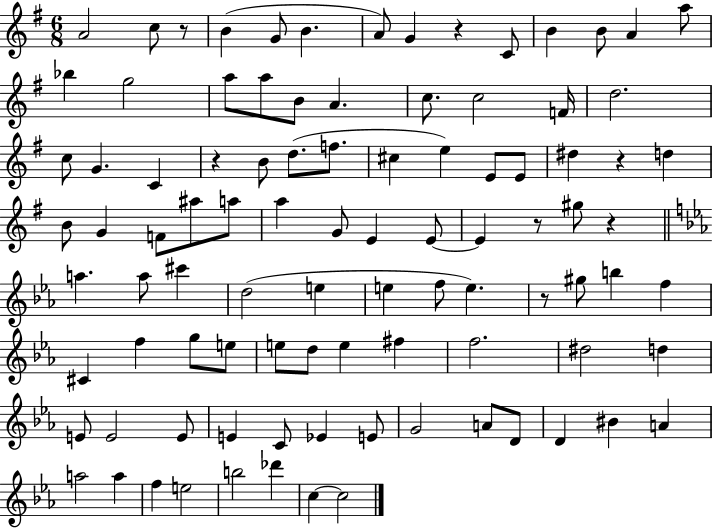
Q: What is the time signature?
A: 6/8